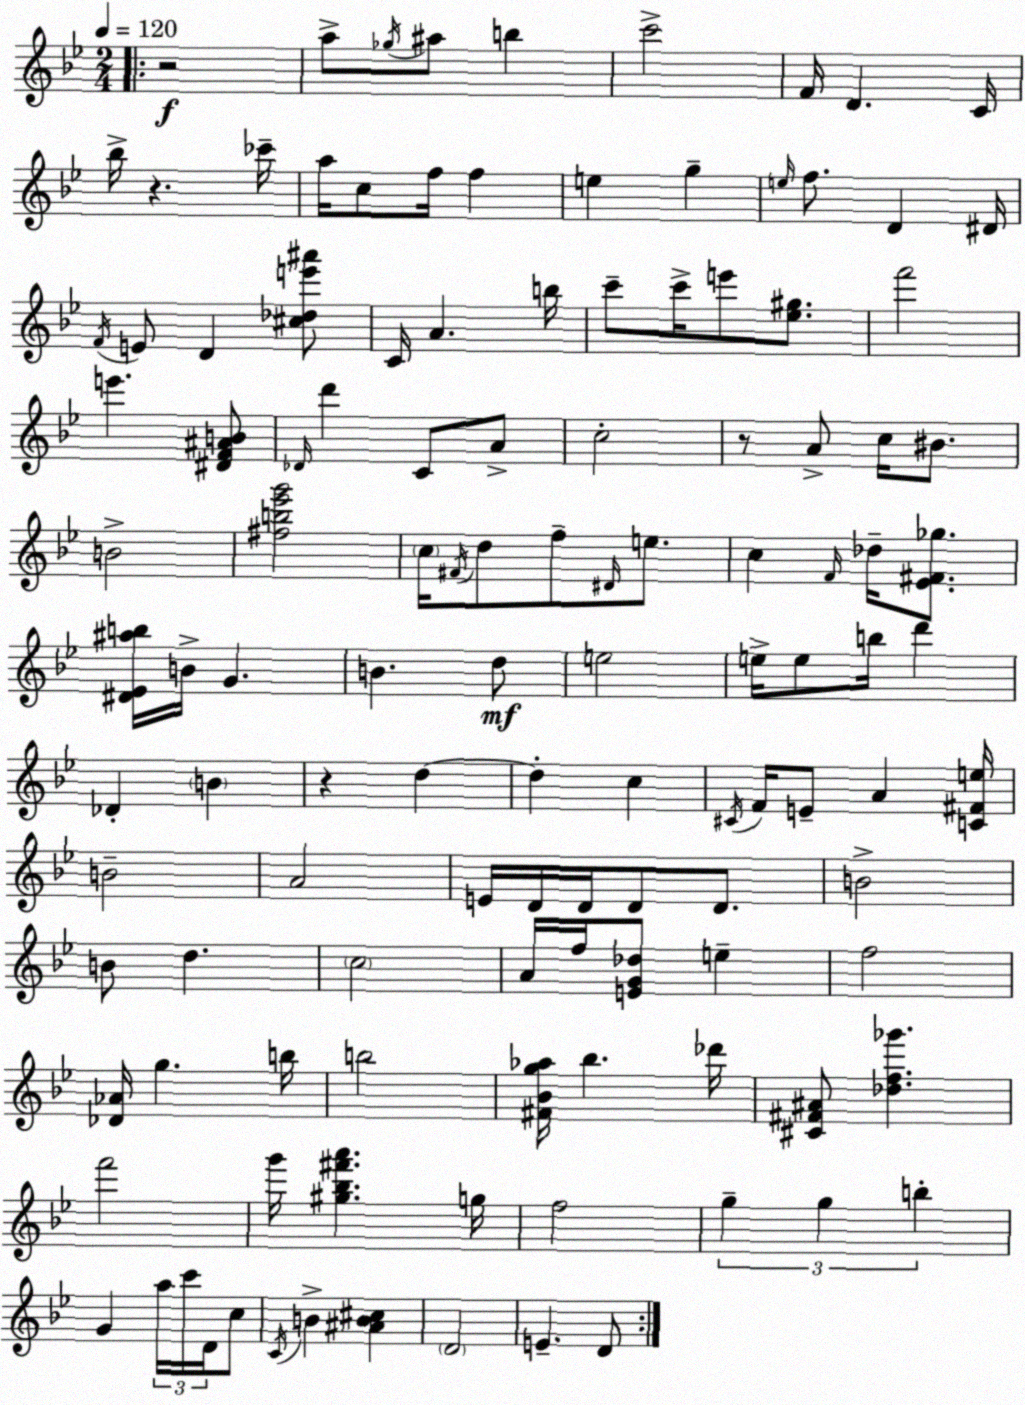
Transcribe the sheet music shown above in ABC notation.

X:1
T:
M:2/4
L:1/8
Q:1/4=120
K:Bb
|: !f!z4 | !accent!a {/_g/2} ^a =b2 | !accent!c'4 | F/2 D3 C/2 |
!accent!b/2 z3 !tenuto!_c'/2 | a/2 c f/2 f2 | =e2 !tenuto!g2 | {=e/2} f3/2 D2 ^D/2 |
{/F/2} =E D2 [^c_d=e'^a'] | C/2 A3 =b/2 | !tenuto!c' !accent!c'/2 =e' [_e^g]3/2 | f'4 |
=e'3 [^DF^A=B] | {_D/2} =d'2 C !accent!A | .c4 | z !accent!A c/2 ^B3/2 |
!accent!=B4 | [^f=be'g']4 | c/2 {/^F/2} d !tenuto!=f {^D/2} =e3/2 | c2 {F/2} !tenuto!_d/2 [E^F_g]3/2 |
[^DE^a=b]/2 !accent!=B/2 G3 | =B3 !mf!d | =e4 | !accent!=e/2 =e =b/2 d'2 |
._D2 =B2 | z2 d2- | .d2 c2 | {/^C/2} F/2 !tenuto!=E A2 [=C^F=e]/2 |
!tenuto!=B4 | A4 | =E/2 D/2 D/2 D D3/2 | !accent!=B4 |
=B d3 | c4 | A/2 f/2 [=EG_d] !tenuto!=e2 | f4 |
[_D_A]/2 g3 =b/2 | =b4 | [^FBg_a]/2 b3 _d'/2 | [^C^F^A] [_d=f_g']3 |
f'4 | g'/2 [^gb^f'a']3 =g/2 | f4 | (3!tenuto!g2 g2 .=b2 |
G2 (3a/2 c'/2 D/2 c | {/C/2} !accent!=B2 [^A=B^c]2 | D4 | !tenuto!=E3 D :|